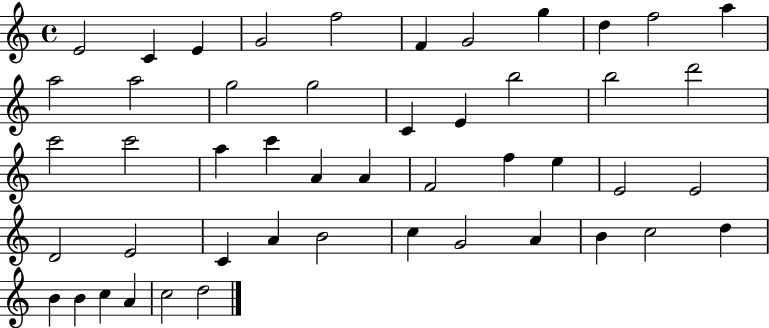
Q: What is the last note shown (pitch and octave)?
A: D5